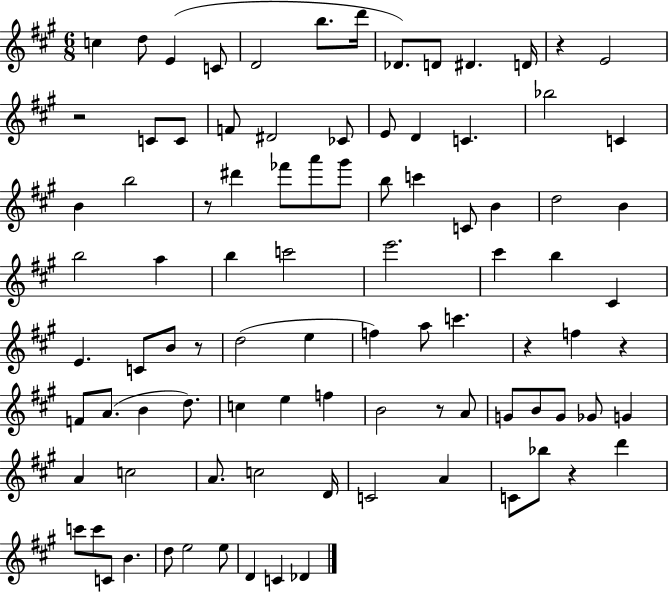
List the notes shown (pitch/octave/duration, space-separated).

C5/q D5/e E4/q C4/e D4/h B5/e. D6/s Db4/e. D4/e D#4/q. D4/s R/q E4/h R/h C4/e C4/e F4/e D#4/h Cb4/e E4/e D4/q C4/q. Bb5/h C4/q B4/q B5/h R/e D#6/q Fb6/e A6/e G#6/e B5/e C6/q C4/e B4/q D5/h B4/q B5/h A5/q B5/q C6/h E6/h. C#6/q B5/q C#4/q E4/q. C4/e B4/e R/e D5/h E5/q F5/q A5/e C6/q. R/q F5/q R/q F4/e A4/e. B4/q D5/e. C5/q E5/q F5/q B4/h R/e A4/e G4/e B4/e G4/e Gb4/e G4/q A4/q C5/h A4/e. C5/h D4/s C4/h A4/q C4/e Bb5/e R/q D6/q C6/e C6/e C4/e B4/q. D5/e E5/h E5/e D4/q C4/q Db4/q